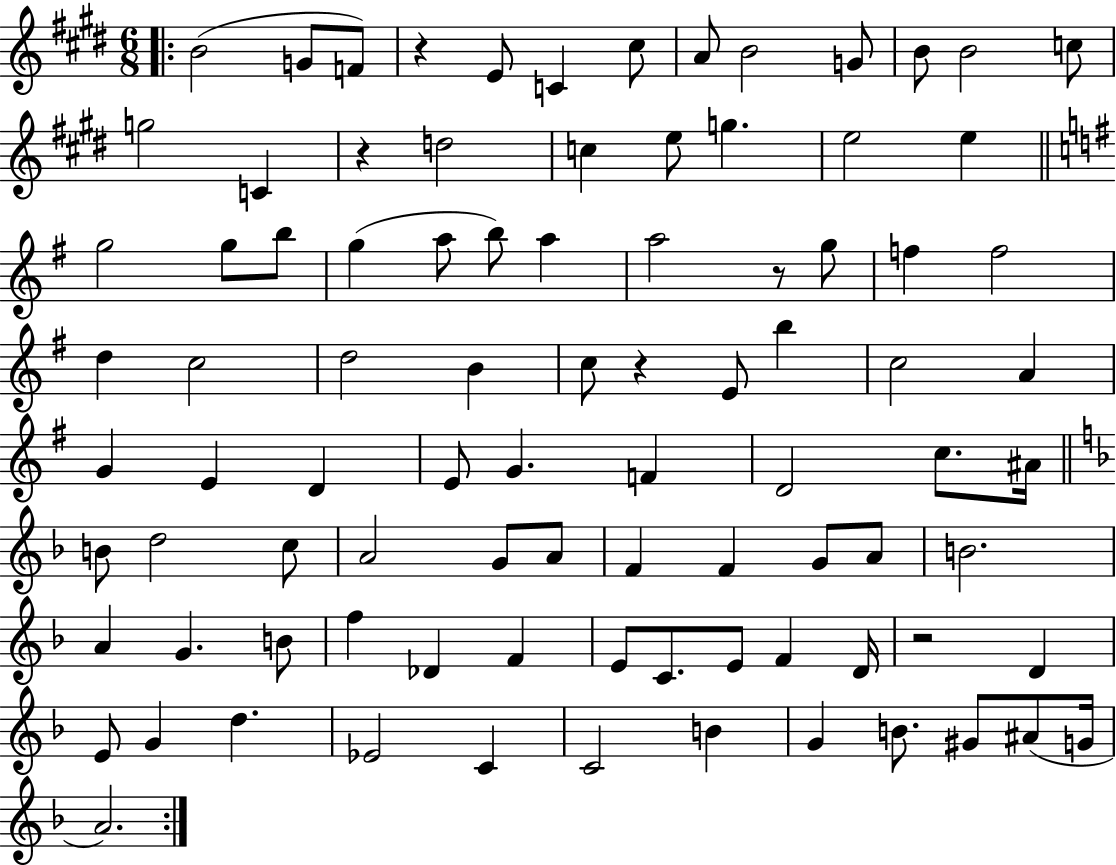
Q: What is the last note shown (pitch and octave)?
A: A4